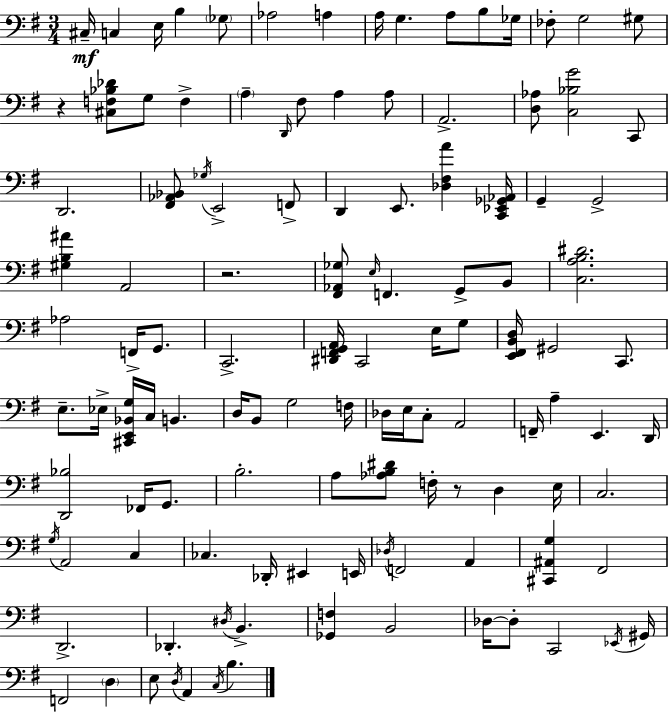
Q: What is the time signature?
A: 3/4